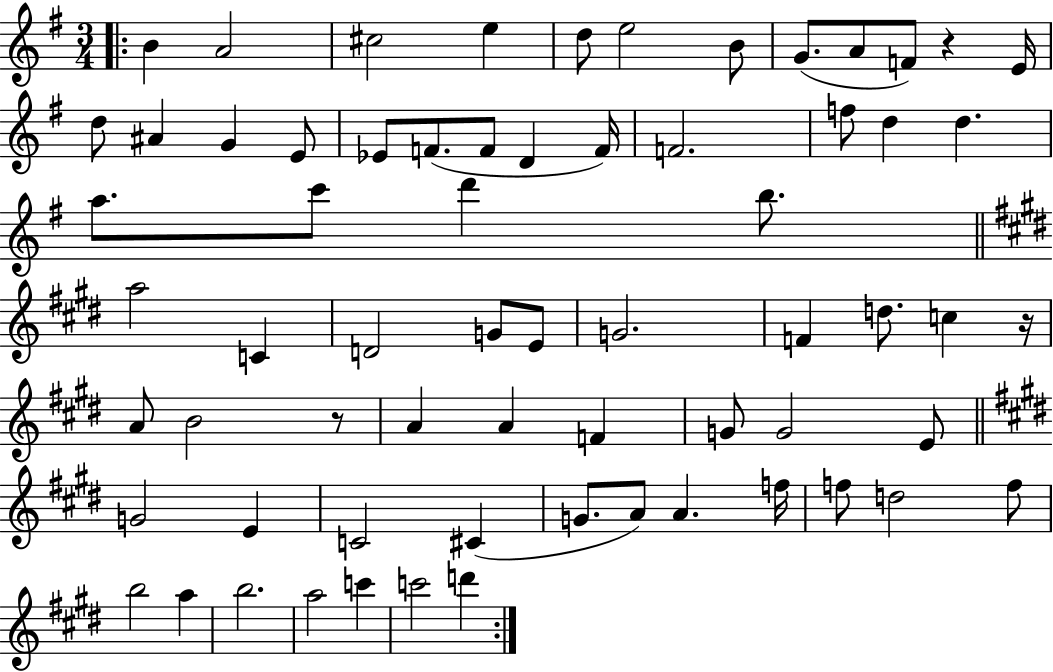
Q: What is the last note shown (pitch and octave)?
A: D6